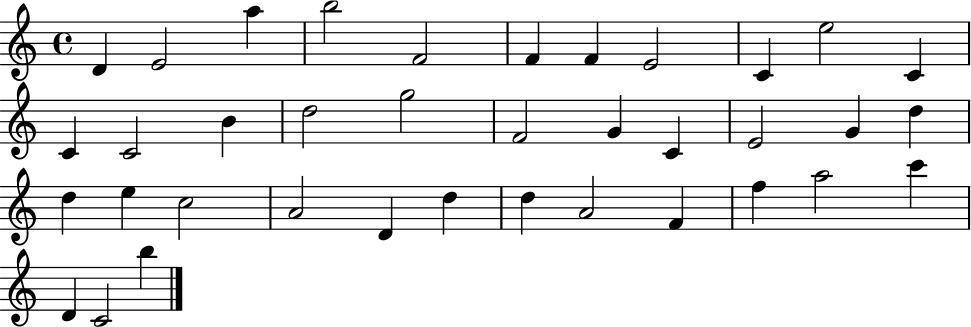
D4/q E4/h A5/q B5/h F4/h F4/q F4/q E4/h C4/q E5/h C4/q C4/q C4/h B4/q D5/h G5/h F4/h G4/q C4/q E4/h G4/q D5/q D5/q E5/q C5/h A4/h D4/q D5/q D5/q A4/h F4/q F5/q A5/h C6/q D4/q C4/h B5/q